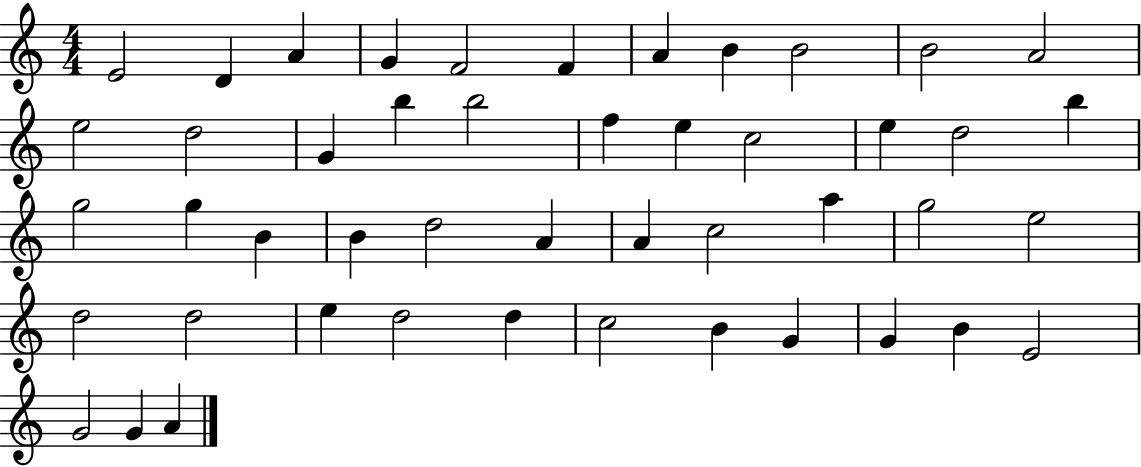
E4/h D4/q A4/q G4/q F4/h F4/q A4/q B4/q B4/h B4/h A4/h E5/h D5/h G4/q B5/q B5/h F5/q E5/q C5/h E5/q D5/h B5/q G5/h G5/q B4/q B4/q D5/h A4/q A4/q C5/h A5/q G5/h E5/h D5/h D5/h E5/q D5/h D5/q C5/h B4/q G4/q G4/q B4/q E4/h G4/h G4/q A4/q